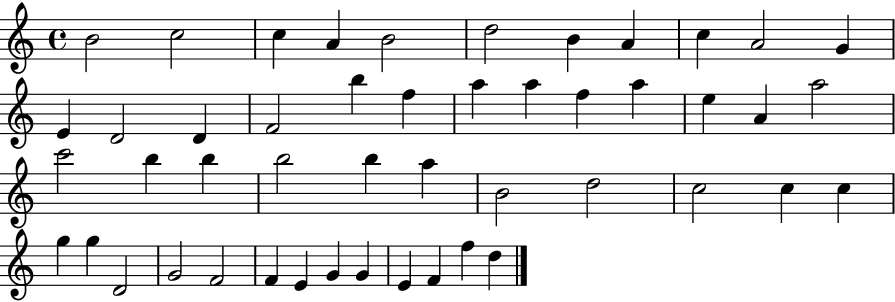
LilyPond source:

{
  \clef treble
  \time 4/4
  \defaultTimeSignature
  \key c \major
  b'2 c''2 | c''4 a'4 b'2 | d''2 b'4 a'4 | c''4 a'2 g'4 | \break e'4 d'2 d'4 | f'2 b''4 f''4 | a''4 a''4 f''4 a''4 | e''4 a'4 a''2 | \break c'''2 b''4 b''4 | b''2 b''4 a''4 | b'2 d''2 | c''2 c''4 c''4 | \break g''4 g''4 d'2 | g'2 f'2 | f'4 e'4 g'4 g'4 | e'4 f'4 f''4 d''4 | \break \bar "|."
}